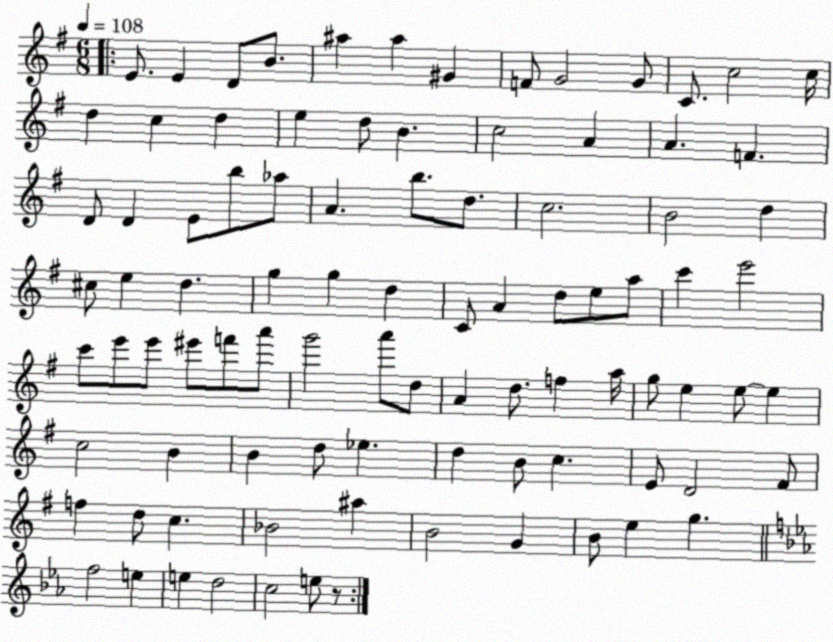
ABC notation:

X:1
T:
M:6/8
L:1/8
Q:1/4=108
K:G
|: E3/2 E2 D B3/2 | ^a2 ^a2 ^G2 | =F G4 G | C3/2 c4 c/2 |
d2 c2 d2 | e2 d B3 | c4 A2 | A3 =F3 |
D D2 E b _a | A3 b3/2 d3/2 | c6 | B4 d2 |
^c e2 d3 | g2 g2 d2 | C A2 d e a | c'2 e'4 |
c' e' e' ^e' =f' a' | g'4 a' d | A2 d3/2 =f2 a/2 | g e2 e- e2 |
c4 B2 | B2 d _e3 | d2 B c3 | E D4 F |
=f2 d c3 | _B4 ^a2 | B4 G2 | B e2 g3 ||
K:Eb
f4 =e2 | =e2 d4 | c4 =e z :|